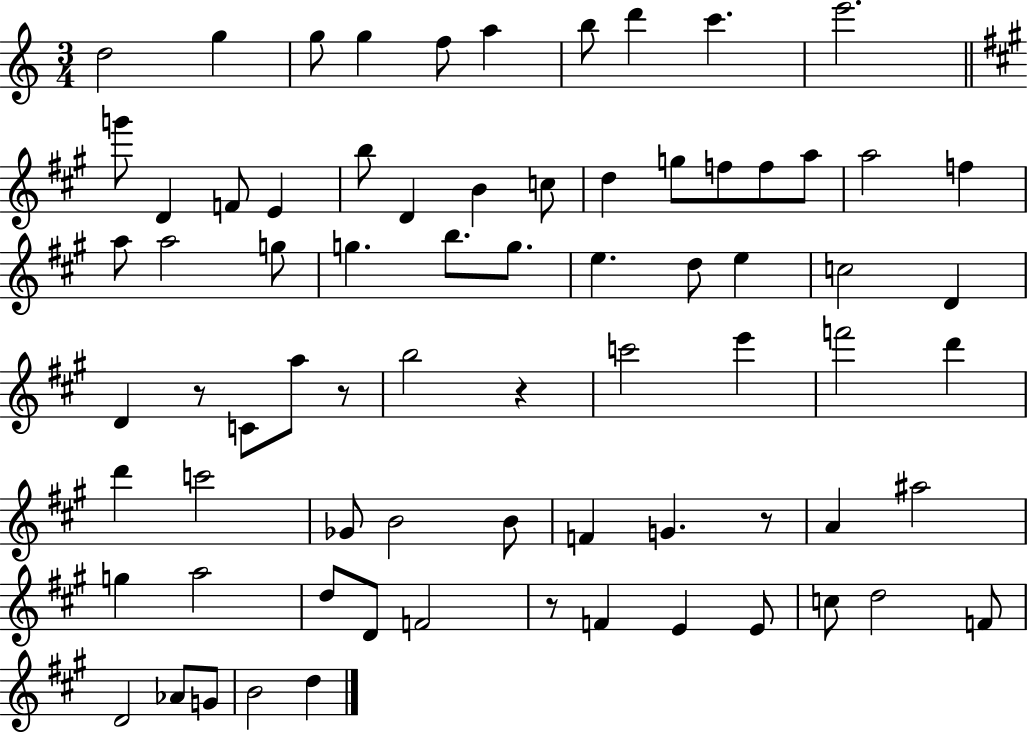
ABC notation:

X:1
T:
M:3/4
L:1/8
K:C
d4 g2 | g g2 f a2 | b d'2 c'3 | e'6 ||
K:A
=g' D2 =F E2 | b D2 B2 =c | d2 =g =f =f a | a4 =f2 |
a a4 =g | =g3 b3/2 =g3/2 | e3 d e2 | =c4 D2 |
D2 z =C a z | b4 z2 | =c'4 e'2 | =f'4 d'2 |
d'2 =c'4 | _G B4 B | =F2 =G3 z | A2 ^a4 |
=g2 a4 | d D =F4 | z =F2 E2 E | =c d4 =F |
D4 _A =G | B4 d2 |]